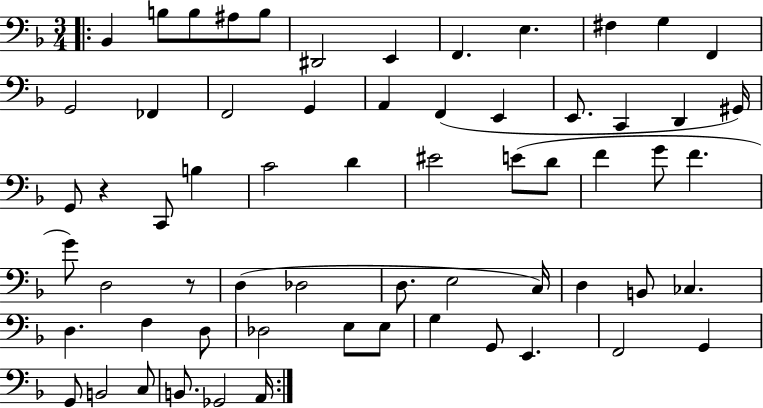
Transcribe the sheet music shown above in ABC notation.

X:1
T:
M:3/4
L:1/8
K:F clef=bass
|: B,,2 =B, =B, ^A, =B, | ^D,,4 E,,2 | F,,3 E,3 | ^F,2 G,2 =F,,2 |
G,,4 _F,,2 | F,,4 G,,2 | A,,2 (F,,2 E,,2 | E,,3/2 C,,2 D,,2 ^G,,/2) |
G,, z2 C,, =B,2 | C4 D2 | ^E4 (=E D | F2 G F3 |
G) D,4 z | (D,2 _D,4 | D,3/2 E,4 C,/2) | D,2 =B,, _C,3 |
D,3 F,2 D, | _D,4 E, E, | G,2 G,, E,,3 | F,,4 G,,2 |
G,, =B,,4 C, | =B,,3/2 _G,,4 A,,/2 :|